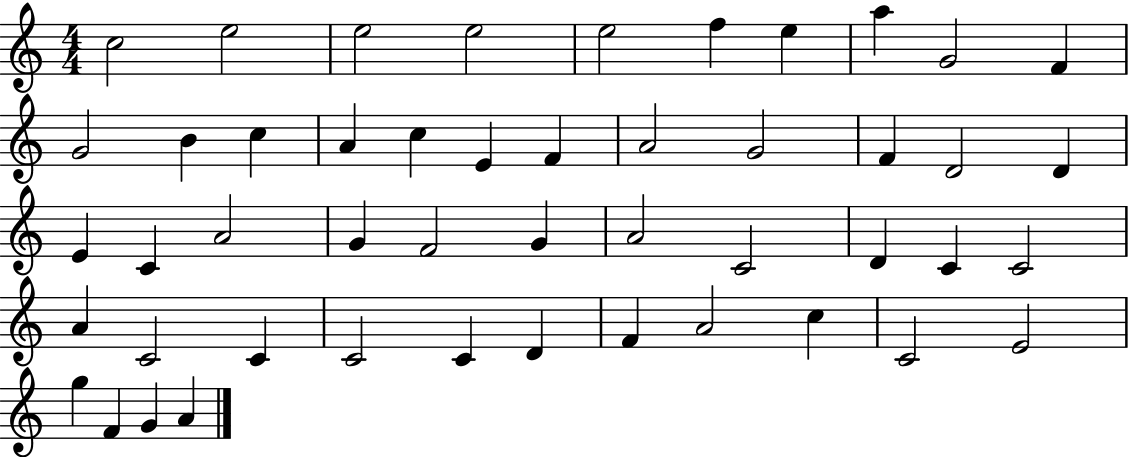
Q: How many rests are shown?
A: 0